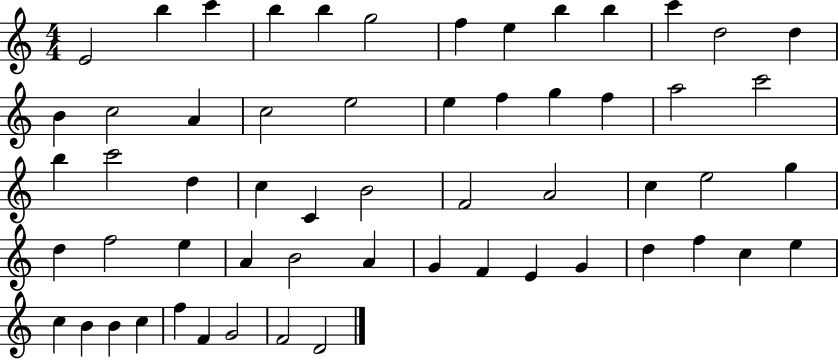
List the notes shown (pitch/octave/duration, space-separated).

E4/h B5/q C6/q B5/q B5/q G5/h F5/q E5/q B5/q B5/q C6/q D5/h D5/q B4/q C5/h A4/q C5/h E5/h E5/q F5/q G5/q F5/q A5/h C6/h B5/q C6/h D5/q C5/q C4/q B4/h F4/h A4/h C5/q E5/h G5/q D5/q F5/h E5/q A4/q B4/h A4/q G4/q F4/q E4/q G4/q D5/q F5/q C5/q E5/q C5/q B4/q B4/q C5/q F5/q F4/q G4/h F4/h D4/h